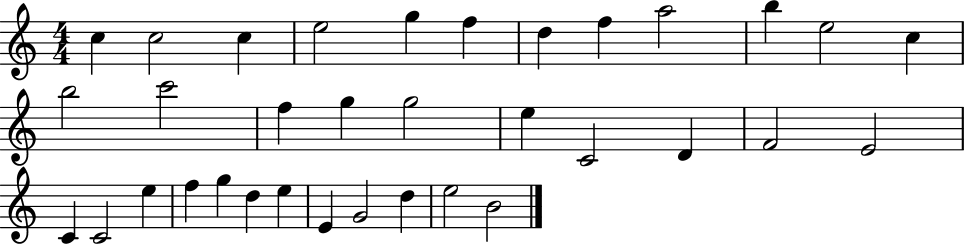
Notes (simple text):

C5/q C5/h C5/q E5/h G5/q F5/q D5/q F5/q A5/h B5/q E5/h C5/q B5/h C6/h F5/q G5/q G5/h E5/q C4/h D4/q F4/h E4/h C4/q C4/h E5/q F5/q G5/q D5/q E5/q E4/q G4/h D5/q E5/h B4/h